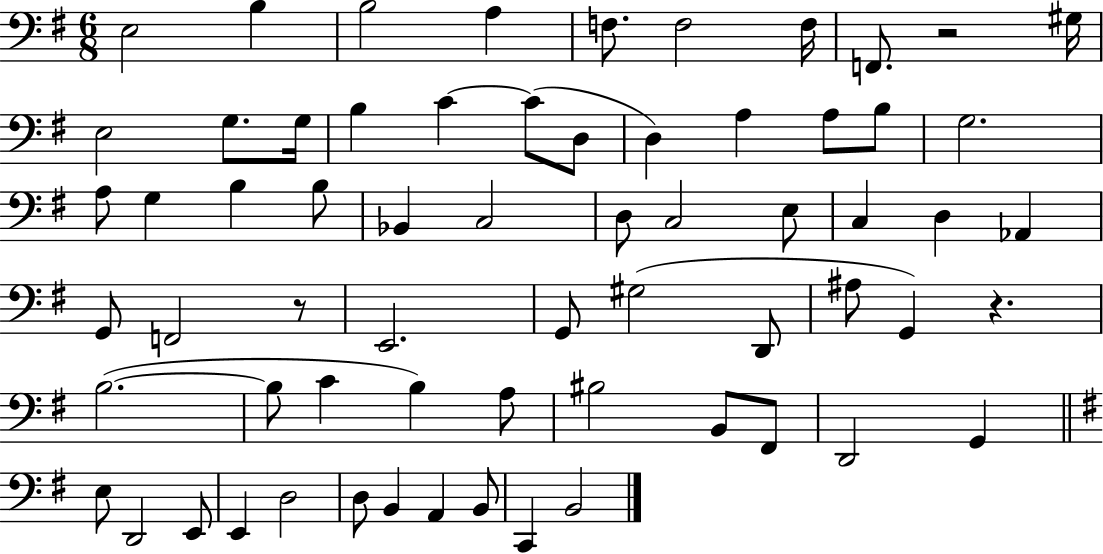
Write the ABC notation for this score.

X:1
T:
M:6/8
L:1/8
K:G clef=bass
E,4 B,2 | B,4 A,2 | =F,3/2 =F,4 =F,/2 | =F,,3/2 z4 ^G,/2 |
E,4 G,3/2 G,/2 | B,2 C2- (C D, | D,2) A,2 A, B, | G,6 |
A, G,2 B,2 B, | _B,,2 C,4 | D, C,4 E, | C,2 D,2 _A,,2 |
G,, =F,,4 z | E,,6 | G,, (^G,4 D,, | ^A, G,,2) z3 |
(B,6- | B, C2 B,2) A, | ^B,4 =B,, F,, | D,,4 G,,2 ||
K:G clef=bass
E, D,,4 E,, | E,,2 D,4 | D, B,,2 A,,2 B,, | C,,2 B,,4 |]